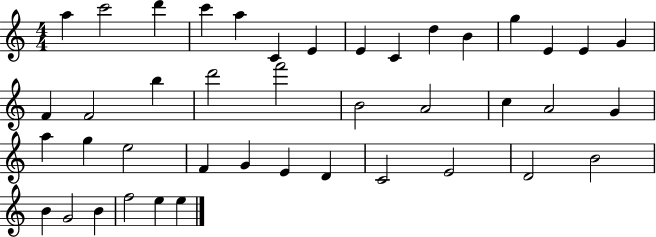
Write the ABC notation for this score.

X:1
T:
M:4/4
L:1/8
K:C
a2 c'4 d'2 | c'2 a2 C2 E2 | E2 C2 d2 B2 | g2 E2 E2 G2 |
F2 F4 b2 | d'4 f'4 | B4 A4 | c2 A4 G2 |
a2 g2 e4 | F2 G2 E2 D2 | C4 E4 | D4 B4 |
B2 G4 B2 | f4 e2 e2 |]